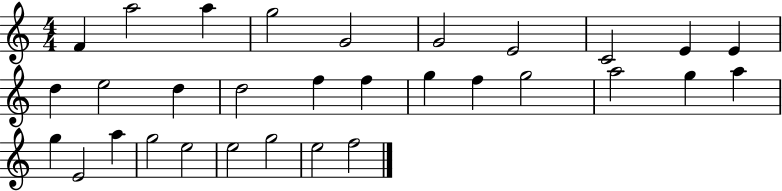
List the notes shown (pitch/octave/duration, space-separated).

F4/q A5/h A5/q G5/h G4/h G4/h E4/h C4/h E4/q E4/q D5/q E5/h D5/q D5/h F5/q F5/q G5/q F5/q G5/h A5/h G5/q A5/q G5/q E4/h A5/q G5/h E5/h E5/h G5/h E5/h F5/h